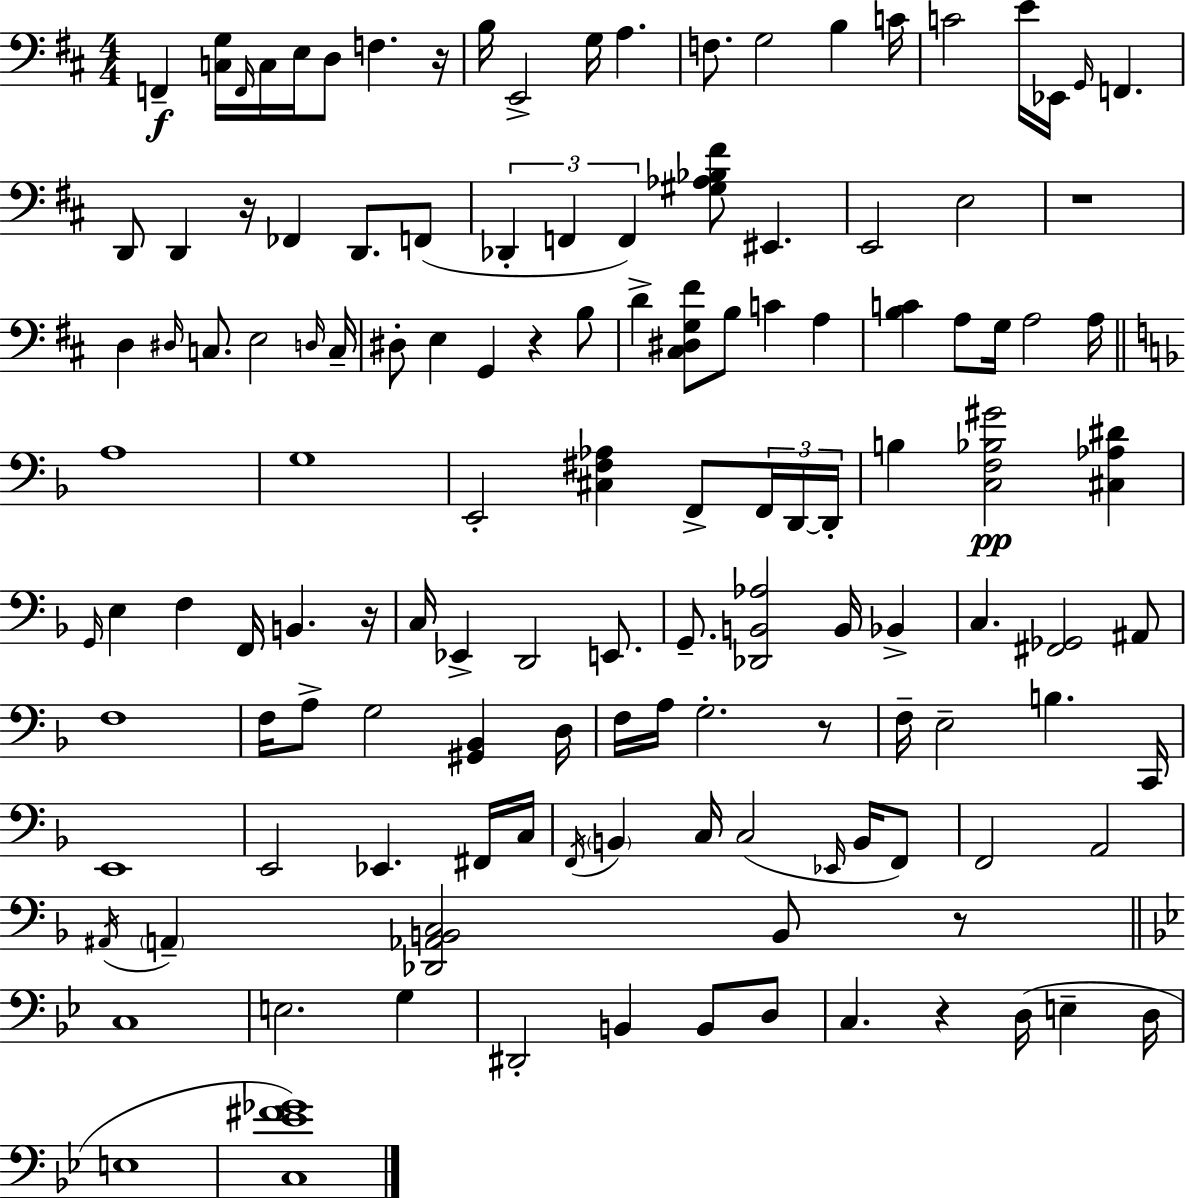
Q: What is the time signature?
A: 4/4